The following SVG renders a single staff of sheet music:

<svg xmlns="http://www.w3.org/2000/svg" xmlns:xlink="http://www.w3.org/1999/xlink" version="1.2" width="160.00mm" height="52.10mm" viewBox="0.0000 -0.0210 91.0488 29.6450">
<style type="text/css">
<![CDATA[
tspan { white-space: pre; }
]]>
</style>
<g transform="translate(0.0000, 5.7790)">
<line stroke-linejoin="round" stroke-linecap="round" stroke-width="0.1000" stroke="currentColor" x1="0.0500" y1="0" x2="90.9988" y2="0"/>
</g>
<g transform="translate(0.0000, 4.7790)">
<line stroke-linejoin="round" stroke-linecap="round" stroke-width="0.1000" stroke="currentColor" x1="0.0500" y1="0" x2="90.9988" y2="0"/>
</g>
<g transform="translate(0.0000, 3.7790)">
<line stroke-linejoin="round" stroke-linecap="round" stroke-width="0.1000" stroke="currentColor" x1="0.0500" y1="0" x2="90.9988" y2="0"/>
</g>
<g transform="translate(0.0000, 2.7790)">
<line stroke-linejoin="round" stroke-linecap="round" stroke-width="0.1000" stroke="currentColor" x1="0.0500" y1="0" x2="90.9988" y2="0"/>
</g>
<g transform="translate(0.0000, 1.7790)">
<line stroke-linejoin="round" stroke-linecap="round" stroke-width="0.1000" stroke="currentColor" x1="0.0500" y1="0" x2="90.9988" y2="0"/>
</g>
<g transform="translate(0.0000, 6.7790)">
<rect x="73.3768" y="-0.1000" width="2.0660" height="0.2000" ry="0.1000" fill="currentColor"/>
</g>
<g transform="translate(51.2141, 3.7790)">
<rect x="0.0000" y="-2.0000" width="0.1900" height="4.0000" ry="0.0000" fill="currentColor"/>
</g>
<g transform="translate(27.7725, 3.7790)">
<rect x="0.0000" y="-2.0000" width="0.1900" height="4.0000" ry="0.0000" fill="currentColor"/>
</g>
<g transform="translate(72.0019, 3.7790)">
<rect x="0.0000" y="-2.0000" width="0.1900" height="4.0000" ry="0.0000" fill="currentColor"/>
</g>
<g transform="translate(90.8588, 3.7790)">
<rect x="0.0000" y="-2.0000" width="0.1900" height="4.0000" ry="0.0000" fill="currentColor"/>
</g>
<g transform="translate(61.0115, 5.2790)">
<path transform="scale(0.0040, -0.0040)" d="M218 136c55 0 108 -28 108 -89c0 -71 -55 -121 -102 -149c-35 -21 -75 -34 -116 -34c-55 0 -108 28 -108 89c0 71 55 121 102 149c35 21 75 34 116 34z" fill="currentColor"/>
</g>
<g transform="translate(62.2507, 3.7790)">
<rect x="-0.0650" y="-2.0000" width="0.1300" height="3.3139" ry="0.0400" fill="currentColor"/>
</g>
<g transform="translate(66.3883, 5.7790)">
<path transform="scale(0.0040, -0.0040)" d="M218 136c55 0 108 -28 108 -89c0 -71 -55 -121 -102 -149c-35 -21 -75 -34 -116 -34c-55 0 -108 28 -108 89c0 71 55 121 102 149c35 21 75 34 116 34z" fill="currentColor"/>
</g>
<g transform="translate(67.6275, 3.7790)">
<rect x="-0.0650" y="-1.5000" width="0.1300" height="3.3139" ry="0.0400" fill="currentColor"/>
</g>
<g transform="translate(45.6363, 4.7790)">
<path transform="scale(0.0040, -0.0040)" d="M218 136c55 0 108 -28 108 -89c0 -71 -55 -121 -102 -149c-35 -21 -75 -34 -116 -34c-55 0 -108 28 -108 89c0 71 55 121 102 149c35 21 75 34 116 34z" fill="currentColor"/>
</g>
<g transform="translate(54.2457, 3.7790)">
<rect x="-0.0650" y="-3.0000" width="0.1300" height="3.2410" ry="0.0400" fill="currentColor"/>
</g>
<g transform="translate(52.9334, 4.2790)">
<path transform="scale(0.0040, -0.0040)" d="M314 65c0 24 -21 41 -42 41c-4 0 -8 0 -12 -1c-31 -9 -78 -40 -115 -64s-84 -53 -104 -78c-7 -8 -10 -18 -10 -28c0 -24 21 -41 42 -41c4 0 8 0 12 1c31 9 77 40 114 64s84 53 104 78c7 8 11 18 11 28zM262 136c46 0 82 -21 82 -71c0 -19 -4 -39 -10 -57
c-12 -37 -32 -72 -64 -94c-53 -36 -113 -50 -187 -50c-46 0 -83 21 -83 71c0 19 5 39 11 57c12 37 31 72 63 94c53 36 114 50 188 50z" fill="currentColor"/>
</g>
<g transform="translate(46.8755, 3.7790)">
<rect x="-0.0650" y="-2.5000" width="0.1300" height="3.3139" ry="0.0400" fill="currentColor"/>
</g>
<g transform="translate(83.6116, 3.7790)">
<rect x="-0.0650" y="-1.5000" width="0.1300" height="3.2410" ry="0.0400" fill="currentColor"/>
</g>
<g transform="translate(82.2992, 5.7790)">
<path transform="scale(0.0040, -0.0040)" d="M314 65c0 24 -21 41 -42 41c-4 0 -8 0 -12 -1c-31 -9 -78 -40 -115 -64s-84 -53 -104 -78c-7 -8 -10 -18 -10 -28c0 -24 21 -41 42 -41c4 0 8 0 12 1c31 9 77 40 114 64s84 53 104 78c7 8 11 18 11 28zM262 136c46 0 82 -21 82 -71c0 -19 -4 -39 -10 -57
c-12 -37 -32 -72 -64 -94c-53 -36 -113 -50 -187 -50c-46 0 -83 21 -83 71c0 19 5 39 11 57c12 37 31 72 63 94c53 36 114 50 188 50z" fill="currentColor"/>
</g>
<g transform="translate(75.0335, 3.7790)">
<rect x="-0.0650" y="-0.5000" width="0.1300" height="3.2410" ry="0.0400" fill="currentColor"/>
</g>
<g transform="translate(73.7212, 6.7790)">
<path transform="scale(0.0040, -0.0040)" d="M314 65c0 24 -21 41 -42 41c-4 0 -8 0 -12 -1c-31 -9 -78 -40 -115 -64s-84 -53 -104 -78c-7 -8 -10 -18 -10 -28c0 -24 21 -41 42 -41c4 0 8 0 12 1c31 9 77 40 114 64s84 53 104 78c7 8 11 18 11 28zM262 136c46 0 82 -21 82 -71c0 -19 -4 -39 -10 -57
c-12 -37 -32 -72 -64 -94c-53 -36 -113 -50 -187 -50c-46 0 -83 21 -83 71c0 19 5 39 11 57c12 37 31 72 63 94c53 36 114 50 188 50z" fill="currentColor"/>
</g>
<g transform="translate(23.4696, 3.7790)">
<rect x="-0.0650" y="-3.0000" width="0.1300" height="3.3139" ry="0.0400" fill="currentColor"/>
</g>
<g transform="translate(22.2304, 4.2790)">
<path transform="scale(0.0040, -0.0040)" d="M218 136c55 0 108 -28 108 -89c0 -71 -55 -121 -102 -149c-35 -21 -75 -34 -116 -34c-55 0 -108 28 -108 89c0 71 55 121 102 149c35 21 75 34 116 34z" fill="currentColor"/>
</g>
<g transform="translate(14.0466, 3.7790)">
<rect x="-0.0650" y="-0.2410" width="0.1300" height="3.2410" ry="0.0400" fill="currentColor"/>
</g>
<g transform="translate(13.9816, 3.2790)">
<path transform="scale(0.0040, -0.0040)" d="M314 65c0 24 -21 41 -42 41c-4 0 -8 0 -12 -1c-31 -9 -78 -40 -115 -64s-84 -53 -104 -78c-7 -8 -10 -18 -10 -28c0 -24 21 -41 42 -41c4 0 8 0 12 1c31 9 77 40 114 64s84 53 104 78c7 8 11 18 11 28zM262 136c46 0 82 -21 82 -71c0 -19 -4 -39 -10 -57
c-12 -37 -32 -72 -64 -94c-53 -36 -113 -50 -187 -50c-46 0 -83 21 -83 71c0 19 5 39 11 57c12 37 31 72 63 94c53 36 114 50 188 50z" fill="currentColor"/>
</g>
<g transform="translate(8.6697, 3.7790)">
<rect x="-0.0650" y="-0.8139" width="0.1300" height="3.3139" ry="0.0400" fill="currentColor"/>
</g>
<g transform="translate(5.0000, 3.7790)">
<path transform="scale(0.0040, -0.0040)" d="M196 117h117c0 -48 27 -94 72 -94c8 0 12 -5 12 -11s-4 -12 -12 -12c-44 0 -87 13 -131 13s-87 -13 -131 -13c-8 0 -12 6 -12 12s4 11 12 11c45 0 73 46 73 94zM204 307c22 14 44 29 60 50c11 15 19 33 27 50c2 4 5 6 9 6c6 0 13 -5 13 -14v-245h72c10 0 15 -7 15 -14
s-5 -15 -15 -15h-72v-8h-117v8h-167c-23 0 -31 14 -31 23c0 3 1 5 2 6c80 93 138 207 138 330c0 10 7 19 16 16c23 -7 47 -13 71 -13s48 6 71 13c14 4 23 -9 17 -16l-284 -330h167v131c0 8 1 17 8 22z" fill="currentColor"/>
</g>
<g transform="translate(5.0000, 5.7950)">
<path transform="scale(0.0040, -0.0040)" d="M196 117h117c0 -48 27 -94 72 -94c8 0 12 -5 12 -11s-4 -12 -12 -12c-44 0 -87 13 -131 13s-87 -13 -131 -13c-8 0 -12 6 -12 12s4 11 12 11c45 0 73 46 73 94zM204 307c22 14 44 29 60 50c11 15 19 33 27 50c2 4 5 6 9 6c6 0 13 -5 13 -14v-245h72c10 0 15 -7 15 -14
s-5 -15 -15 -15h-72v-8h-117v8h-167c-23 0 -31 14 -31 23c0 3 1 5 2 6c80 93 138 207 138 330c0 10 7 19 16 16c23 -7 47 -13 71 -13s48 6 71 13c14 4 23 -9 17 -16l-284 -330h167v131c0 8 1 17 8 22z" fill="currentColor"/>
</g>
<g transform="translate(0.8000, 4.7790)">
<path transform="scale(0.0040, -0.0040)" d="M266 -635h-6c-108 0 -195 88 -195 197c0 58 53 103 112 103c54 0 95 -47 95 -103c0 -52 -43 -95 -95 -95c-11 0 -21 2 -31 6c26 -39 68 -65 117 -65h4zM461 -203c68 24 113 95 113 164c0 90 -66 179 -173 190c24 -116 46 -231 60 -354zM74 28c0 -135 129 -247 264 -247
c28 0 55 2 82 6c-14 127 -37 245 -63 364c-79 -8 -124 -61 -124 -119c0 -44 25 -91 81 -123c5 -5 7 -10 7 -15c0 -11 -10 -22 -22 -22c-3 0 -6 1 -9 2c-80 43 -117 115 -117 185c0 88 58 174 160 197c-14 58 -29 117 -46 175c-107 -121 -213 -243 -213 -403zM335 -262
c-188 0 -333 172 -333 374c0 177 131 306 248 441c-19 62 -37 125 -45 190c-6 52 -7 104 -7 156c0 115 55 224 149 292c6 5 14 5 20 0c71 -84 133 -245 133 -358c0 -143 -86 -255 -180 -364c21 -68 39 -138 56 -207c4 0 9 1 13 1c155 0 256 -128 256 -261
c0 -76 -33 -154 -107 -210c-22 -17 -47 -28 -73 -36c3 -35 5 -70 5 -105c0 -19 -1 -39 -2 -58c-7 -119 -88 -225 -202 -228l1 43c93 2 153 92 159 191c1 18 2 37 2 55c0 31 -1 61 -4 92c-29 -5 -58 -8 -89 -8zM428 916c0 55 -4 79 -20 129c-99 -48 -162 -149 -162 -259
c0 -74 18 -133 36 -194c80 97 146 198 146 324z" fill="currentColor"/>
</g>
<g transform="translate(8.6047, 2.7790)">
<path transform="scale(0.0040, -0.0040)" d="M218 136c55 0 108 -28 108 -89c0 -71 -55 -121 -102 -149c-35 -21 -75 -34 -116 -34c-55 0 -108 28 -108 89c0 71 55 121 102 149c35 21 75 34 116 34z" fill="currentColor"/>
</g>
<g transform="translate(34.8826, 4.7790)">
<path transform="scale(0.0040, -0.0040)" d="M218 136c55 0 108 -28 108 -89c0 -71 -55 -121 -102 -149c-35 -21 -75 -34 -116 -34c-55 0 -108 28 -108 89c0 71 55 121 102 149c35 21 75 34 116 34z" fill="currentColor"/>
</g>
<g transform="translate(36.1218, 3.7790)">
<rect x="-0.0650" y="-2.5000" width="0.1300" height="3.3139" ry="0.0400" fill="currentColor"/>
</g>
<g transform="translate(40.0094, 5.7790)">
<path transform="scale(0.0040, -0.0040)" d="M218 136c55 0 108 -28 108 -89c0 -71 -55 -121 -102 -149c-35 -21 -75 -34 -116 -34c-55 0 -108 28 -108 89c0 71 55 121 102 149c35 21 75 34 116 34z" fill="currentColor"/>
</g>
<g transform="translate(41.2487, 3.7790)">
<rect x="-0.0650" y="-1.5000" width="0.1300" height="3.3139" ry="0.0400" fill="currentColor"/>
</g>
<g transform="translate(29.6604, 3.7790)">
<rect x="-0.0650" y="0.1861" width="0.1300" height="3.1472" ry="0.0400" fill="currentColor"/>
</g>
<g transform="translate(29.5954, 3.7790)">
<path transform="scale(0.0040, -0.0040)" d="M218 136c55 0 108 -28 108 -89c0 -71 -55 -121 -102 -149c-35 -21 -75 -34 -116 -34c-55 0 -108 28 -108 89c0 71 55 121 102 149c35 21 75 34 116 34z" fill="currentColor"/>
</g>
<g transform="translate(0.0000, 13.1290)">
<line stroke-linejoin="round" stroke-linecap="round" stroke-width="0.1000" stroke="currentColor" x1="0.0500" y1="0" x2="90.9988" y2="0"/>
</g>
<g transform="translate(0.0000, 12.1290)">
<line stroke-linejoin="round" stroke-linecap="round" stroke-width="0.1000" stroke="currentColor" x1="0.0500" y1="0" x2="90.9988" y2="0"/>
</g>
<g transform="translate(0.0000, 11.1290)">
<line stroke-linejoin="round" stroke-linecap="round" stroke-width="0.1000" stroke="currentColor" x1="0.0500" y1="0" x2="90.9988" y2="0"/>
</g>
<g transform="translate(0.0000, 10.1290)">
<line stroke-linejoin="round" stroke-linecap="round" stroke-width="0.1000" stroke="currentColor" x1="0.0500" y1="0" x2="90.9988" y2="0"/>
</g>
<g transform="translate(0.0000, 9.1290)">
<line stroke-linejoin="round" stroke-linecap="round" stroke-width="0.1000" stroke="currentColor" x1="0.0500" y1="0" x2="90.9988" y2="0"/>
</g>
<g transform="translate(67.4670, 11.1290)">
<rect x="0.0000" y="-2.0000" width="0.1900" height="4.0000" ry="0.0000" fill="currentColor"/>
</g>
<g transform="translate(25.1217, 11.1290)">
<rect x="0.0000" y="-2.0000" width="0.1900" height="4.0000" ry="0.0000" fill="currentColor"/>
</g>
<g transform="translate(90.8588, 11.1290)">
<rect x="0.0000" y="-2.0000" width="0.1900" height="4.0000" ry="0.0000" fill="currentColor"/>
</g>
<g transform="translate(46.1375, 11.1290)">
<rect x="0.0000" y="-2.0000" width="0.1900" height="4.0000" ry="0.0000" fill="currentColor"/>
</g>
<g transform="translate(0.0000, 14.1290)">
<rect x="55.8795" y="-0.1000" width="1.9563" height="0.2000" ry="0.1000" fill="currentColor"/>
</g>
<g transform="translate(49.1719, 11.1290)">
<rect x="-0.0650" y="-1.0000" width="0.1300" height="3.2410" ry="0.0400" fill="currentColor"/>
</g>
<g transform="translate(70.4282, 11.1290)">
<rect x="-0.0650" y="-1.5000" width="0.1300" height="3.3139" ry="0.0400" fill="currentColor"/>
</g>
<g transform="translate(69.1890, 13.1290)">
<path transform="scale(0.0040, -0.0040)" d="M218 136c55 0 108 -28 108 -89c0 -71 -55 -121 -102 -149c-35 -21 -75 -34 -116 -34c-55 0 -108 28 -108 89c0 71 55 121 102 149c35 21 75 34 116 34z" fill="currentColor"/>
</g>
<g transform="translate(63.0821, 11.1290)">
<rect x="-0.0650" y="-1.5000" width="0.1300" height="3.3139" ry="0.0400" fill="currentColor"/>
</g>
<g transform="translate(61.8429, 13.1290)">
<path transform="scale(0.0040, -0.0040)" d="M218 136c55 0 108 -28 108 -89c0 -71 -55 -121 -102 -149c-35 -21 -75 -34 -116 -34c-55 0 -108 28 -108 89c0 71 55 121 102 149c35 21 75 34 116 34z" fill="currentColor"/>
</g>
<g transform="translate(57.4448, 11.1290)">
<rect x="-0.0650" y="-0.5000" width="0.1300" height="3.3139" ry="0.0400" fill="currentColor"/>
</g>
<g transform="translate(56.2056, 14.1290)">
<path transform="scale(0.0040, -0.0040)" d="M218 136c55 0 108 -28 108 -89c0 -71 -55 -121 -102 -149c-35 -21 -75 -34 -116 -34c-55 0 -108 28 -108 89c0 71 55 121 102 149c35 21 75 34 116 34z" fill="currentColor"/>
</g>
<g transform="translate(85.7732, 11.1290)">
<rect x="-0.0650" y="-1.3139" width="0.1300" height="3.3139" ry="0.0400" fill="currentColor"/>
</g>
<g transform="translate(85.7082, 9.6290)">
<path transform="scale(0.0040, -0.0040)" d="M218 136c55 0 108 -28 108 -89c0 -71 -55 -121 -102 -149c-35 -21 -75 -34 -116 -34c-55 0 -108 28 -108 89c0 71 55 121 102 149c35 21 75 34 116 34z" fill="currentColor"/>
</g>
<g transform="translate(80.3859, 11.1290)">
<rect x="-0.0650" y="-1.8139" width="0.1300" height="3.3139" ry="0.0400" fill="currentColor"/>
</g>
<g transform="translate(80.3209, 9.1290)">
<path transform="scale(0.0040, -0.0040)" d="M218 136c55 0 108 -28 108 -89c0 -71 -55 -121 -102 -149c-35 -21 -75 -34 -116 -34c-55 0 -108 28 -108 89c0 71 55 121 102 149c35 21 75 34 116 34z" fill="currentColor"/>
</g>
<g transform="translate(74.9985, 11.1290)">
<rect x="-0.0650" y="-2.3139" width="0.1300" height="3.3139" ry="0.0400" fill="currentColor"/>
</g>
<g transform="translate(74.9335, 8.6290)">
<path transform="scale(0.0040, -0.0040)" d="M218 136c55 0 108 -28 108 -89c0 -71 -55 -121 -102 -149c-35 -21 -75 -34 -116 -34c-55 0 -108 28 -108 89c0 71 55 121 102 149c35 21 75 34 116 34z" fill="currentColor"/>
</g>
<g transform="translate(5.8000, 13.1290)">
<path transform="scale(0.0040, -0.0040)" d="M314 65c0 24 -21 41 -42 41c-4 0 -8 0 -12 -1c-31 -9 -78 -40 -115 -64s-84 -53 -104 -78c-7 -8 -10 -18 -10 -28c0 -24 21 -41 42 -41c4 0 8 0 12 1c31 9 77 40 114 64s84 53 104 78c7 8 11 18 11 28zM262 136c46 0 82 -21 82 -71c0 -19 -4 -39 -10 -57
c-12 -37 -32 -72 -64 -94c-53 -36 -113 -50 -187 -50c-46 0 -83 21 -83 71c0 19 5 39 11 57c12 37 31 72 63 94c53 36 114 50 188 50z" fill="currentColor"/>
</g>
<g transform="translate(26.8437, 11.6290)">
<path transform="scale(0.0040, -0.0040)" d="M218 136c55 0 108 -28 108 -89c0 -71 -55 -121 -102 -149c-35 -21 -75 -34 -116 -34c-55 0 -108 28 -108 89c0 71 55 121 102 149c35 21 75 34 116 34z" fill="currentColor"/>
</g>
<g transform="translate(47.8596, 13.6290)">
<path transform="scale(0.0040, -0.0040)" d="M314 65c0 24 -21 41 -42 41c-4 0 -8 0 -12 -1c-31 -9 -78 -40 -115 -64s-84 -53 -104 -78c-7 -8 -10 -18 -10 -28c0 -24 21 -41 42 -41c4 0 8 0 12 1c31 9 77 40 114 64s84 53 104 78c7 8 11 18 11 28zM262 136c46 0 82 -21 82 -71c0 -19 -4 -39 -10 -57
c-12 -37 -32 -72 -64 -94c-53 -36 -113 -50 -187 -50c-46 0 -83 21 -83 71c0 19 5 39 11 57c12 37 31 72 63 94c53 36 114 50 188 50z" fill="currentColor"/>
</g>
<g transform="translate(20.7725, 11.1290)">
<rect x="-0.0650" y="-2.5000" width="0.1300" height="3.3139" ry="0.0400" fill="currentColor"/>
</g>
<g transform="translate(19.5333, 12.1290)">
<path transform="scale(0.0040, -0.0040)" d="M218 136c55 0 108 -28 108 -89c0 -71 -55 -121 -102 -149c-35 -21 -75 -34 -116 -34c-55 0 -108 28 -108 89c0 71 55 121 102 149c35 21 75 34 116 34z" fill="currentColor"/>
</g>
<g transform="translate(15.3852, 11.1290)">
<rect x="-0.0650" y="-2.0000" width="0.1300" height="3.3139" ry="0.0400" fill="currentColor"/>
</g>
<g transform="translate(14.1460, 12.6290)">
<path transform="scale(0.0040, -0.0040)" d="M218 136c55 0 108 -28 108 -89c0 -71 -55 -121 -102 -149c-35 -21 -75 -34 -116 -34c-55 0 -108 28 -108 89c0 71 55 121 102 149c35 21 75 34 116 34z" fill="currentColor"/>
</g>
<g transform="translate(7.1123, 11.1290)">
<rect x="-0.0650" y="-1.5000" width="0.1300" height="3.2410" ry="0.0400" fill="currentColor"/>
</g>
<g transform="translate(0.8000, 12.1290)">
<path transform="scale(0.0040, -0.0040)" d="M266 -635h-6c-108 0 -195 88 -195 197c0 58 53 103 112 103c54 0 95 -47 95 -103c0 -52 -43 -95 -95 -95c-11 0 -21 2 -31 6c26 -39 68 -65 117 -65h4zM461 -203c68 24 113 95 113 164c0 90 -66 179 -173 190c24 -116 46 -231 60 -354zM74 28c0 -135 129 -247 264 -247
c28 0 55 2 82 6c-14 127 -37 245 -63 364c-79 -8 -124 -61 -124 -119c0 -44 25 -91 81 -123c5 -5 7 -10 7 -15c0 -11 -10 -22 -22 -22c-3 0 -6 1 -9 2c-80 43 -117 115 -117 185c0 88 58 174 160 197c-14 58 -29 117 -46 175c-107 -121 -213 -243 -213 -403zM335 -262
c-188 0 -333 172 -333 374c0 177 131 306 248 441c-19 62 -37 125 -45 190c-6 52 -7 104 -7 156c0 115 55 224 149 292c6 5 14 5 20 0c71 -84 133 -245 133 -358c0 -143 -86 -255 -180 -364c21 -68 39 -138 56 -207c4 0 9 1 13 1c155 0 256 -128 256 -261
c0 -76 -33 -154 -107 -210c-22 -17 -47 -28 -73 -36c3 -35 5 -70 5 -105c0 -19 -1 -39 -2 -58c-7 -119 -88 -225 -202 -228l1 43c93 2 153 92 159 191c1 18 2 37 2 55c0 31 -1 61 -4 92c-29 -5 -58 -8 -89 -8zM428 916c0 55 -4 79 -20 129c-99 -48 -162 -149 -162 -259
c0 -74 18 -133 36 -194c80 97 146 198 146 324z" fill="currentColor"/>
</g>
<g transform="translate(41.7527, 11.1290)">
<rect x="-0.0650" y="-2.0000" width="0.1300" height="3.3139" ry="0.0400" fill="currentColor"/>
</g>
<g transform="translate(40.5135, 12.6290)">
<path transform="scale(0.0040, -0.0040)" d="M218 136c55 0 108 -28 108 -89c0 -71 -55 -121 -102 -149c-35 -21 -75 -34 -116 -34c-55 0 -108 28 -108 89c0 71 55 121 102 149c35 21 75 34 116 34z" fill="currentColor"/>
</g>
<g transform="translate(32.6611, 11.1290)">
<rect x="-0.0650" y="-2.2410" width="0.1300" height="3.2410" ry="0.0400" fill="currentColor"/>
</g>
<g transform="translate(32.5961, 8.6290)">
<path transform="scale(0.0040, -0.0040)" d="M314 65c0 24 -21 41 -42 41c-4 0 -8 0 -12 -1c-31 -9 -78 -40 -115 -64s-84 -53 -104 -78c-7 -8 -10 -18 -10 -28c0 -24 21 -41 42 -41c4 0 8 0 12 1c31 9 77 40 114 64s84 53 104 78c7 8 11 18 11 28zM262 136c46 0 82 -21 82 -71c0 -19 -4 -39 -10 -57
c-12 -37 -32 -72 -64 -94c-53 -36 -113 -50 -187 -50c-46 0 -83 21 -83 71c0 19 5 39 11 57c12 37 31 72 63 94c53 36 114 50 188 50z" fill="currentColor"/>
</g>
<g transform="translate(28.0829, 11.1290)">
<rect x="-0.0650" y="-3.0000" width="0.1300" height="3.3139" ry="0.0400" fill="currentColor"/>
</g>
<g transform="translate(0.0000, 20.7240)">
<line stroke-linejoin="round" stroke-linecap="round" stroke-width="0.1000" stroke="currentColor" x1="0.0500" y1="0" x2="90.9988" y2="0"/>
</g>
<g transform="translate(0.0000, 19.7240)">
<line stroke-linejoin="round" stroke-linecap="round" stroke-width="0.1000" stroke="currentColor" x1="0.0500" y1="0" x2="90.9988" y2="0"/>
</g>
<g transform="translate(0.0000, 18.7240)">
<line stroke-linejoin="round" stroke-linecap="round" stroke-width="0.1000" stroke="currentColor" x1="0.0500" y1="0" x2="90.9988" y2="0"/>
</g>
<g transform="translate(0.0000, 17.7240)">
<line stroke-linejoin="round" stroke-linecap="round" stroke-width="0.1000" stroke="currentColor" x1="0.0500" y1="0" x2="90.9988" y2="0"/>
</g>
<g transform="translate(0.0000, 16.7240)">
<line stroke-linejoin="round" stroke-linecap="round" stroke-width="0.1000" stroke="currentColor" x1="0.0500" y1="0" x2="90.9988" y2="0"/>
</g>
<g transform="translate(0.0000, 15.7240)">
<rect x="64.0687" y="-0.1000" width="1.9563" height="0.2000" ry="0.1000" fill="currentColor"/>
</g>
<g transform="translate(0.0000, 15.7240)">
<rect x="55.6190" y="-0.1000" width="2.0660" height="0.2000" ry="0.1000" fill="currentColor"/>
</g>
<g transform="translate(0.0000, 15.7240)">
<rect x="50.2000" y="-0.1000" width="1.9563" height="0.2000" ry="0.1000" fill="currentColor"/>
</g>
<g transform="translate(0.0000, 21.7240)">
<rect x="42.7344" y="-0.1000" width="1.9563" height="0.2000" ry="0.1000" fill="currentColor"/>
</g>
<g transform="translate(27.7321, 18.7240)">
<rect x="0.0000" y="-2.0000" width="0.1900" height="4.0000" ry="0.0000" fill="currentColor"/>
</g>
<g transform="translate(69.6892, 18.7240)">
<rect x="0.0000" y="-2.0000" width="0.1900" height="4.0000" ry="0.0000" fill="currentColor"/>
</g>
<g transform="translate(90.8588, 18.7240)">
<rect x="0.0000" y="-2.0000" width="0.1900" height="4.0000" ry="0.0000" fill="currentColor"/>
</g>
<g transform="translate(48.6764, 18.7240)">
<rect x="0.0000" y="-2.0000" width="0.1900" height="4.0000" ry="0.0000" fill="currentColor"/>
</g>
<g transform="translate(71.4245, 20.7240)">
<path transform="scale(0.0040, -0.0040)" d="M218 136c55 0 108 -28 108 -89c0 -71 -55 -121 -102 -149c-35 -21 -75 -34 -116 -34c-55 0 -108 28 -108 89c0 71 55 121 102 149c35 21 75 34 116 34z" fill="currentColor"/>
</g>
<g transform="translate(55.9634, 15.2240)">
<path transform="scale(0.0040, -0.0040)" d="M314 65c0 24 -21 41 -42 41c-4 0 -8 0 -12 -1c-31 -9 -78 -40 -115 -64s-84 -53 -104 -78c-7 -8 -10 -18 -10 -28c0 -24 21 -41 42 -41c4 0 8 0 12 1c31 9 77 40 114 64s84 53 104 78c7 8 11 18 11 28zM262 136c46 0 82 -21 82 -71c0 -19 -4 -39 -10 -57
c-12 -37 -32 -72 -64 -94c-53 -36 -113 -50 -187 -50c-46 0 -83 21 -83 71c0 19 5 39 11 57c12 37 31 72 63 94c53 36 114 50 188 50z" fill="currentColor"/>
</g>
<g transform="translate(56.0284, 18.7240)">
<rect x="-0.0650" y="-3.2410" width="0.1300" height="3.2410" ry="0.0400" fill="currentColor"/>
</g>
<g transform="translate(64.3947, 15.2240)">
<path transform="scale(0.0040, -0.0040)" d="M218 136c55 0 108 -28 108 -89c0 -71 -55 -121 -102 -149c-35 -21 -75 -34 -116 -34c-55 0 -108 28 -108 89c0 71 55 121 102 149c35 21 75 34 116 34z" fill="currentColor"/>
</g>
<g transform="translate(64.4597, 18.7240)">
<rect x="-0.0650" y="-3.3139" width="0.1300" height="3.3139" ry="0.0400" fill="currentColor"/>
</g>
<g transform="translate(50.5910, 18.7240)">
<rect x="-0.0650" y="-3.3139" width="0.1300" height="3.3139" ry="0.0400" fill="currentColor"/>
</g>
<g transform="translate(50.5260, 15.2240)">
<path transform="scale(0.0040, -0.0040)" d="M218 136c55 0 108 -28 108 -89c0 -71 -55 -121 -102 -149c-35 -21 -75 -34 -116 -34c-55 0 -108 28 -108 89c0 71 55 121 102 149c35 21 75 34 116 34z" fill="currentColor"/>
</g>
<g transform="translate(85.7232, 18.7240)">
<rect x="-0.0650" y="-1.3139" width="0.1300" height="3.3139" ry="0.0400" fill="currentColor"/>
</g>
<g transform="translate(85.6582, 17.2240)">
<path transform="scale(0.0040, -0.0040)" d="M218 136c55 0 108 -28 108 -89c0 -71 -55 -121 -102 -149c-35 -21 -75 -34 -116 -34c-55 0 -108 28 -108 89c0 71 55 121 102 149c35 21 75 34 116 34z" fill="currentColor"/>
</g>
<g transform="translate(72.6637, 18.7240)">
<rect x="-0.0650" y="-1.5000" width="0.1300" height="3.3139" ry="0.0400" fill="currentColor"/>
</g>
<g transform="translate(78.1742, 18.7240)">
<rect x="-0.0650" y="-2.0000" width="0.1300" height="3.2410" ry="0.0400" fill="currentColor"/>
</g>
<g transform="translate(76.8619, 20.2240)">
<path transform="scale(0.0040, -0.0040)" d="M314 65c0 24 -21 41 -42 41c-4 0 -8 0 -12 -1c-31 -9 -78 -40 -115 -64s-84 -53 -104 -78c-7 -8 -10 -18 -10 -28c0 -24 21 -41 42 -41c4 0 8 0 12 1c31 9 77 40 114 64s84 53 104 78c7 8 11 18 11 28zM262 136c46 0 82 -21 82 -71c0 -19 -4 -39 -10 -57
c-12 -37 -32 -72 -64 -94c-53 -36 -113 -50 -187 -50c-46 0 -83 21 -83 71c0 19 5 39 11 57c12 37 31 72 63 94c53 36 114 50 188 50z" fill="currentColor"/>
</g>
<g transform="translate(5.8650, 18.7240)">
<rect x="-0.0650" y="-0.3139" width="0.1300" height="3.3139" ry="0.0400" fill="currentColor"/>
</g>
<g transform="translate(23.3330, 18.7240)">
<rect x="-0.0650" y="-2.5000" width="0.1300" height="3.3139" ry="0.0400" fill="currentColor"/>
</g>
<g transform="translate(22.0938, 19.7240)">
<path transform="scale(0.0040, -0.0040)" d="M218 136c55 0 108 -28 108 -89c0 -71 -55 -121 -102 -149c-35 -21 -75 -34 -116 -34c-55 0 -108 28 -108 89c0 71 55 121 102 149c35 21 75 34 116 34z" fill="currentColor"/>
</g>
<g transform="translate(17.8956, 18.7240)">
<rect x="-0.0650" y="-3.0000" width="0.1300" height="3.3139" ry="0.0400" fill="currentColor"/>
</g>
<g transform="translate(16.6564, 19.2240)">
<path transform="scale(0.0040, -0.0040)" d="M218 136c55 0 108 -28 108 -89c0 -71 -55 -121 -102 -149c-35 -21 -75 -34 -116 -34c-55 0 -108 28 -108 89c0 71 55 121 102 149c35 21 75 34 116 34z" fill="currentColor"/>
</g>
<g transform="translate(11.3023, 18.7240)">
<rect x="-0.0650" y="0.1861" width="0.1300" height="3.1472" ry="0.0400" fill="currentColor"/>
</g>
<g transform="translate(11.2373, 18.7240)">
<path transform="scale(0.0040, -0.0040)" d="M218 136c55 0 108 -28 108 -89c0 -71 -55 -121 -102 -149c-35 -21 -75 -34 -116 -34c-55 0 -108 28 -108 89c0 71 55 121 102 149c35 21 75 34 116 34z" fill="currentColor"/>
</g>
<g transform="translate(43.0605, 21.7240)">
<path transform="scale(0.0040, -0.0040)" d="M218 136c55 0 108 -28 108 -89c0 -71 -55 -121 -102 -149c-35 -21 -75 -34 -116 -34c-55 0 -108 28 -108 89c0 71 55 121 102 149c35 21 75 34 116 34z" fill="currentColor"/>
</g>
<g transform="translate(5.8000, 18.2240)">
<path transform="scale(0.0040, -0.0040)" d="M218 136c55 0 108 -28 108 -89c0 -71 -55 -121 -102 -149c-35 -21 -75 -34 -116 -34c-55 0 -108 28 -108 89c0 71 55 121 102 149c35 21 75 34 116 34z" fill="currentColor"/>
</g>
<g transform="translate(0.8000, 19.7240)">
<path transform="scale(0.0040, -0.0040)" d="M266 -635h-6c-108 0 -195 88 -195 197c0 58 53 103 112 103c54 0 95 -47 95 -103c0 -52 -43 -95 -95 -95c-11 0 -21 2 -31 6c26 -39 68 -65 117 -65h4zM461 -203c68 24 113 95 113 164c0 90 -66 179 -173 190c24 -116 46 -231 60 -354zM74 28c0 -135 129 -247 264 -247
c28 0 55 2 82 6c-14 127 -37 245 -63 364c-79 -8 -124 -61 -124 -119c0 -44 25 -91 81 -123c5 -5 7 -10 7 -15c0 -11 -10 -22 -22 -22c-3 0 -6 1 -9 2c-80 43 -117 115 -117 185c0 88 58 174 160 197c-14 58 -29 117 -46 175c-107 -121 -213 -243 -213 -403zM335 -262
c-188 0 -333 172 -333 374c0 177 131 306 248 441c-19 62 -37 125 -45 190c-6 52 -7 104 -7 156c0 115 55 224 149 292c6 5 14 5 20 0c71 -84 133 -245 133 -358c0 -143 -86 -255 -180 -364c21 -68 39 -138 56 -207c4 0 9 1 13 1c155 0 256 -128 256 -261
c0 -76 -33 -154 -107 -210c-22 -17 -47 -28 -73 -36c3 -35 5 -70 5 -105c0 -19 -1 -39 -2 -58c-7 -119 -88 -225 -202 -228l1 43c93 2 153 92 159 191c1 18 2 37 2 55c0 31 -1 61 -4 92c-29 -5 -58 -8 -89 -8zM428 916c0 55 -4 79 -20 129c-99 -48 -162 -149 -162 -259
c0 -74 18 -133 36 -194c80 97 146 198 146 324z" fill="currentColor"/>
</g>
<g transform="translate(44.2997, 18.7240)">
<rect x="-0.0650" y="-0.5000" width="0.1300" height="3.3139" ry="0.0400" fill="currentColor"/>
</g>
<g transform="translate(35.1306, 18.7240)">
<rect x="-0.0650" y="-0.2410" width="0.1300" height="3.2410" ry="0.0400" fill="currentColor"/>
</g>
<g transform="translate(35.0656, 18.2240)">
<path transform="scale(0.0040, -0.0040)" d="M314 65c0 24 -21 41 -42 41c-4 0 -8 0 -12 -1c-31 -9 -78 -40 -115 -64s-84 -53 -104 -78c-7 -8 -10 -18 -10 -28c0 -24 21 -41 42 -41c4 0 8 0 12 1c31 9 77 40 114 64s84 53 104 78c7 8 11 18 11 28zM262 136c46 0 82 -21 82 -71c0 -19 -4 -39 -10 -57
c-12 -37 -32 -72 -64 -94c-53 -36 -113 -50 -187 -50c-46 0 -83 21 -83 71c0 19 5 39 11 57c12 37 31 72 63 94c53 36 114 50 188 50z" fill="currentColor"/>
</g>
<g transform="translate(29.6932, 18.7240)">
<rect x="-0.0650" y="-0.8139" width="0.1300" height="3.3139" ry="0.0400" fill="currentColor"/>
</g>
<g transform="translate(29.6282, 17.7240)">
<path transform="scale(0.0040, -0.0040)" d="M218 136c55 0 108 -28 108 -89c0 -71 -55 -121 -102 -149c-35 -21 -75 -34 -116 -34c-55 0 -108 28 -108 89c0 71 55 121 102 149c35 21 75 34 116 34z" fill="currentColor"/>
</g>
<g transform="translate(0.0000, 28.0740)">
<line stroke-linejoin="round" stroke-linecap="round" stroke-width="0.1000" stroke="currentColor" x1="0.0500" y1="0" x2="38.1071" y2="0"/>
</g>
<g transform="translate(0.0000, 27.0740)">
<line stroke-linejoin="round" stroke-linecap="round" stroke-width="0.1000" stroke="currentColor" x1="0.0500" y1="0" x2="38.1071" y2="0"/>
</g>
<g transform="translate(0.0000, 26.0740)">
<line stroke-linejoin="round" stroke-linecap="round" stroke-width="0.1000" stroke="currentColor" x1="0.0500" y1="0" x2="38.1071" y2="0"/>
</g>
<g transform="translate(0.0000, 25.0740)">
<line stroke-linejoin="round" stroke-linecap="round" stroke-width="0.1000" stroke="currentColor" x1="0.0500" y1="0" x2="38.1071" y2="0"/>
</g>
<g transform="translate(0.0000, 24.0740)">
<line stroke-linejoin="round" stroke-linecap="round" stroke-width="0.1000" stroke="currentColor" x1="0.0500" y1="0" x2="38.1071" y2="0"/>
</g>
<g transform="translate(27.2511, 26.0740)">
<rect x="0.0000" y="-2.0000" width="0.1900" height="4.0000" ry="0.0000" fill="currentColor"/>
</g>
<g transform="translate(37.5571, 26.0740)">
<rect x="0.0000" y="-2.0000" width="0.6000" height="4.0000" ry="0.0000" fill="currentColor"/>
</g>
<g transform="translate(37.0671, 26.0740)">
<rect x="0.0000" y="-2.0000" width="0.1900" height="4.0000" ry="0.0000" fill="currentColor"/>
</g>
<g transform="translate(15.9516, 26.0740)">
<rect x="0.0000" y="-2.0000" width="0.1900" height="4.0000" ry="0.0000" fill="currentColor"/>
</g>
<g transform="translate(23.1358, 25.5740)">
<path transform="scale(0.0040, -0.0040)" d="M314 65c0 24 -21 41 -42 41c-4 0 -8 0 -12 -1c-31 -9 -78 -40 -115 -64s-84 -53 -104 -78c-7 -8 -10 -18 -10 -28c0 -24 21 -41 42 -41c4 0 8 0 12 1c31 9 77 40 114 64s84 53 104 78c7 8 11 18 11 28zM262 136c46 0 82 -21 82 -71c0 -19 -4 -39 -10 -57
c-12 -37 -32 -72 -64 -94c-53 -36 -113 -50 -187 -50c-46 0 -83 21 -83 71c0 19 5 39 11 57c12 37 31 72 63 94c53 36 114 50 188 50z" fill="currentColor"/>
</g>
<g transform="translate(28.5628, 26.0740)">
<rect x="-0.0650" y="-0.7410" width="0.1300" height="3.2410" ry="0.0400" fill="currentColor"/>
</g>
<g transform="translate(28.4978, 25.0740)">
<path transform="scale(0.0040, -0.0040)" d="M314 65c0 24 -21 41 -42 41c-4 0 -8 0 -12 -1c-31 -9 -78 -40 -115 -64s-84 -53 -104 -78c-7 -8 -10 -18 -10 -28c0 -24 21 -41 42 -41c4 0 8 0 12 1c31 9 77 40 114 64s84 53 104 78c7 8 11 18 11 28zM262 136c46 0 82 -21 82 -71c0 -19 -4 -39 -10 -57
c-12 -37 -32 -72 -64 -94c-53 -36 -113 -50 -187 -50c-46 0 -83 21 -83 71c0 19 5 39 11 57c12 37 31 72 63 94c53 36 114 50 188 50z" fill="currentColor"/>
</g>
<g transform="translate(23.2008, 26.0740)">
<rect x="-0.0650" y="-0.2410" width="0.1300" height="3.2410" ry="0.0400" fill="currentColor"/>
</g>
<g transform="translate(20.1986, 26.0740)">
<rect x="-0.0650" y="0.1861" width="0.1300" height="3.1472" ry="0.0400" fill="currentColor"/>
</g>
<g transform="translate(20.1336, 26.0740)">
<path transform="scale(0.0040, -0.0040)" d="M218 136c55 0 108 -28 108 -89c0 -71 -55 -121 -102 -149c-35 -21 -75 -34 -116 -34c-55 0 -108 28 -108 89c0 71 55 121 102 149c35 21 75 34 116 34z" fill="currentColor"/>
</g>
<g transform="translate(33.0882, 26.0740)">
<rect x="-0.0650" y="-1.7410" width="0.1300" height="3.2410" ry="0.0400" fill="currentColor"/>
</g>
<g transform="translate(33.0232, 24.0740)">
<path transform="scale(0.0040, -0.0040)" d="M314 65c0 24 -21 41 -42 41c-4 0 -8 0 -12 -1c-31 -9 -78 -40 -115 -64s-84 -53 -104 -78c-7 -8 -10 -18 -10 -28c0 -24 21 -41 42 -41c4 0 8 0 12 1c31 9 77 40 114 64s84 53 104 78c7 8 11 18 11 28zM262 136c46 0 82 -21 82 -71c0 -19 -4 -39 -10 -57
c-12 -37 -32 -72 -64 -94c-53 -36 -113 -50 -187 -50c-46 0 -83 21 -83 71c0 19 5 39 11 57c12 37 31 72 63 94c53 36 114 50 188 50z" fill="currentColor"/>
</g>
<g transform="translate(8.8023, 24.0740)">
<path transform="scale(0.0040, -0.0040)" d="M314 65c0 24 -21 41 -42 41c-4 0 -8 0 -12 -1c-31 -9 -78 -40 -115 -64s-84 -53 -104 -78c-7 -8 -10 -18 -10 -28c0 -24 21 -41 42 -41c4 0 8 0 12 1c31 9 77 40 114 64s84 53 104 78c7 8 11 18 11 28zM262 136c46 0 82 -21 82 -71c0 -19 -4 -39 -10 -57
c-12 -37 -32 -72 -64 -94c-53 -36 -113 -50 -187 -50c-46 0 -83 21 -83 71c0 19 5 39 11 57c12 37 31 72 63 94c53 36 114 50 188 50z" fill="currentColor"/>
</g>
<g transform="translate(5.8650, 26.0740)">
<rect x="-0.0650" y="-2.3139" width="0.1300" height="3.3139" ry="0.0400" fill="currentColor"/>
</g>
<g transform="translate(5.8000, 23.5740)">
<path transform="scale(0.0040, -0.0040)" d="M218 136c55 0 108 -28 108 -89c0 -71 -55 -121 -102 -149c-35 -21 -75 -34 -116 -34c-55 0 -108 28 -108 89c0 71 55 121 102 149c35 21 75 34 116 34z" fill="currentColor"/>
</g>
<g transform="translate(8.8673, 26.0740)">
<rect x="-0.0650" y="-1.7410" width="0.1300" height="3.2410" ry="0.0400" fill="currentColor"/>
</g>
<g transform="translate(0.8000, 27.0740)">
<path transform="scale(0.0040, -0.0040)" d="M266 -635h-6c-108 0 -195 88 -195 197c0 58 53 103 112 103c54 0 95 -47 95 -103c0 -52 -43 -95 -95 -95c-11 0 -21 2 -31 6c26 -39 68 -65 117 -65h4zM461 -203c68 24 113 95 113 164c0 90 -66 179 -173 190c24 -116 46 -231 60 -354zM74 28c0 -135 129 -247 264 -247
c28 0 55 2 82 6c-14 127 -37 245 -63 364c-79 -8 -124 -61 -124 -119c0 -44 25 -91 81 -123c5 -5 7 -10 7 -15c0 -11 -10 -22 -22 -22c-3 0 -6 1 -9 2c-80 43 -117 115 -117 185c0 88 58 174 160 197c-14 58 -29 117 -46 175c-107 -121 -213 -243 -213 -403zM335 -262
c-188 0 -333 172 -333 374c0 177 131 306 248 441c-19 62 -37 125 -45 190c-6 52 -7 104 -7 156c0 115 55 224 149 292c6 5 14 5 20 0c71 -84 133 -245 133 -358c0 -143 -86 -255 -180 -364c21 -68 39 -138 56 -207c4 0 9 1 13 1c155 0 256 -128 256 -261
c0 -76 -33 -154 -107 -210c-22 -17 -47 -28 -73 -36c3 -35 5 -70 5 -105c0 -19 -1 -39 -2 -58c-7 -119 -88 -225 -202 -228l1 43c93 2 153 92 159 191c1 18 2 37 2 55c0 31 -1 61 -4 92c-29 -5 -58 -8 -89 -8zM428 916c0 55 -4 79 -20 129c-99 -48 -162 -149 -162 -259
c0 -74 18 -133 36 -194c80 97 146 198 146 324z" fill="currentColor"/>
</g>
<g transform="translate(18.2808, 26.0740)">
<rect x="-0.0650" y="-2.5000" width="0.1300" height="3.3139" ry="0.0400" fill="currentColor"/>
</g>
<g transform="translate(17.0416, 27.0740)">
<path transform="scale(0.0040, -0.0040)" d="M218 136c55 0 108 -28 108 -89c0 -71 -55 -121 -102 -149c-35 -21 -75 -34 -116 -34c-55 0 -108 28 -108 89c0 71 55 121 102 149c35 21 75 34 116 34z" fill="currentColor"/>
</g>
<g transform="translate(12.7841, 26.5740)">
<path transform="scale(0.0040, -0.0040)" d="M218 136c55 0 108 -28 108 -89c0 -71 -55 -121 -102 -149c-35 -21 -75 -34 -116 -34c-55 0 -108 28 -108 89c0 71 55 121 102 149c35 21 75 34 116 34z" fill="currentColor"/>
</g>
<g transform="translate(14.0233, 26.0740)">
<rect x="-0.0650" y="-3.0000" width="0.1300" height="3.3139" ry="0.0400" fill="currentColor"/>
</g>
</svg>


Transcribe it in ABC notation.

X:1
T:
M:4/4
L:1/8
K:C
d2 c4 A2 | B2 G2 E2 G2 | A4 F2 E2 | C4 E4 |
E4 F2 G2 | A2 g4 F2 | D4 C2 E2 | E2 g2 f2 e2 |
c2 B2 A2 G2 | d2 c4 C2 | b2 b4 b2 | E2 F4 e2 |
g2 f4 A2 | G2 B2 c4 | d4 f4 |]